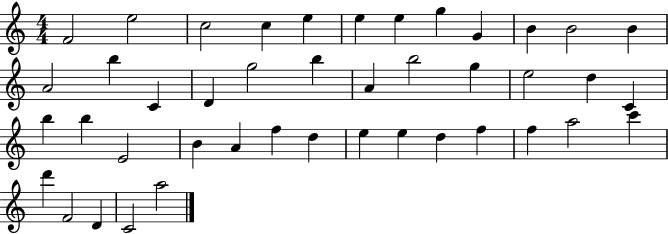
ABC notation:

X:1
T:
M:4/4
L:1/8
K:C
F4 e4 | c4 c2 e2 | e2 e2 g2 G2 | B2 B4 B2 |
A4 b2 C2 | D2 g4 b2 | A2 b4 g2 | e4 d2 C2 |
b2 b2 E4 | B2 A2 f2 d2 | e2 e2 d2 f2 | f2 a4 c'2 |
d'2 F4 D2 | C4 a4 |]